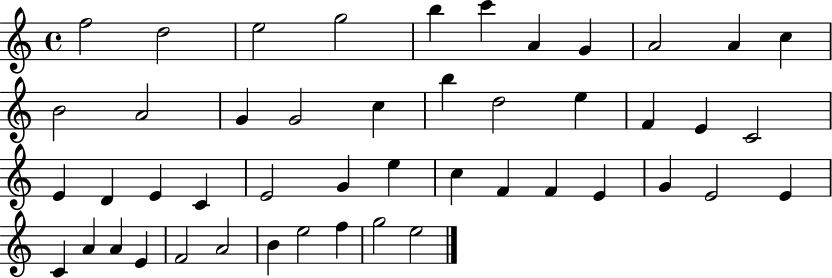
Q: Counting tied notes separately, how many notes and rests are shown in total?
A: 47